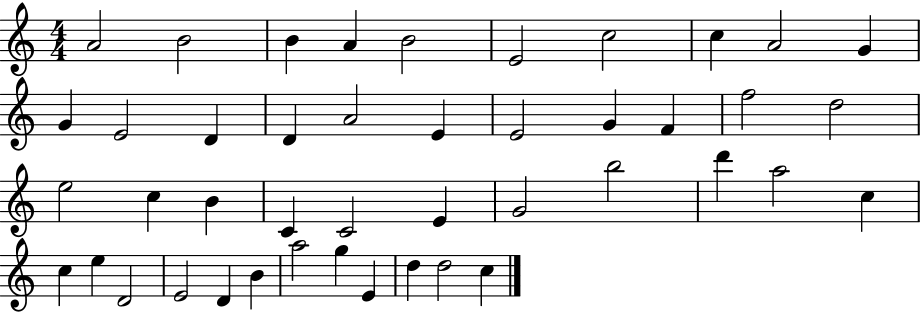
{
  \clef treble
  \numericTimeSignature
  \time 4/4
  \key c \major
  a'2 b'2 | b'4 a'4 b'2 | e'2 c''2 | c''4 a'2 g'4 | \break g'4 e'2 d'4 | d'4 a'2 e'4 | e'2 g'4 f'4 | f''2 d''2 | \break e''2 c''4 b'4 | c'4 c'2 e'4 | g'2 b''2 | d'''4 a''2 c''4 | \break c''4 e''4 d'2 | e'2 d'4 b'4 | a''2 g''4 e'4 | d''4 d''2 c''4 | \break \bar "|."
}